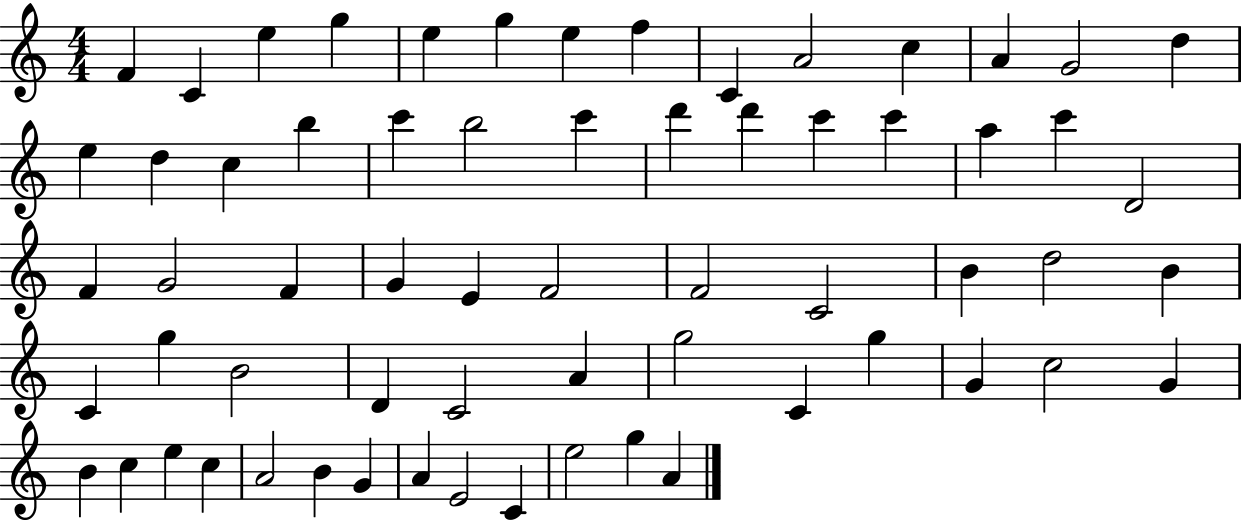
F4/q C4/q E5/q G5/q E5/q G5/q E5/q F5/q C4/q A4/h C5/q A4/q G4/h D5/q E5/q D5/q C5/q B5/q C6/q B5/h C6/q D6/q D6/q C6/q C6/q A5/q C6/q D4/h F4/q G4/h F4/q G4/q E4/q F4/h F4/h C4/h B4/q D5/h B4/q C4/q G5/q B4/h D4/q C4/h A4/q G5/h C4/q G5/q G4/q C5/h G4/q B4/q C5/q E5/q C5/q A4/h B4/q G4/q A4/q E4/h C4/q E5/h G5/q A4/q